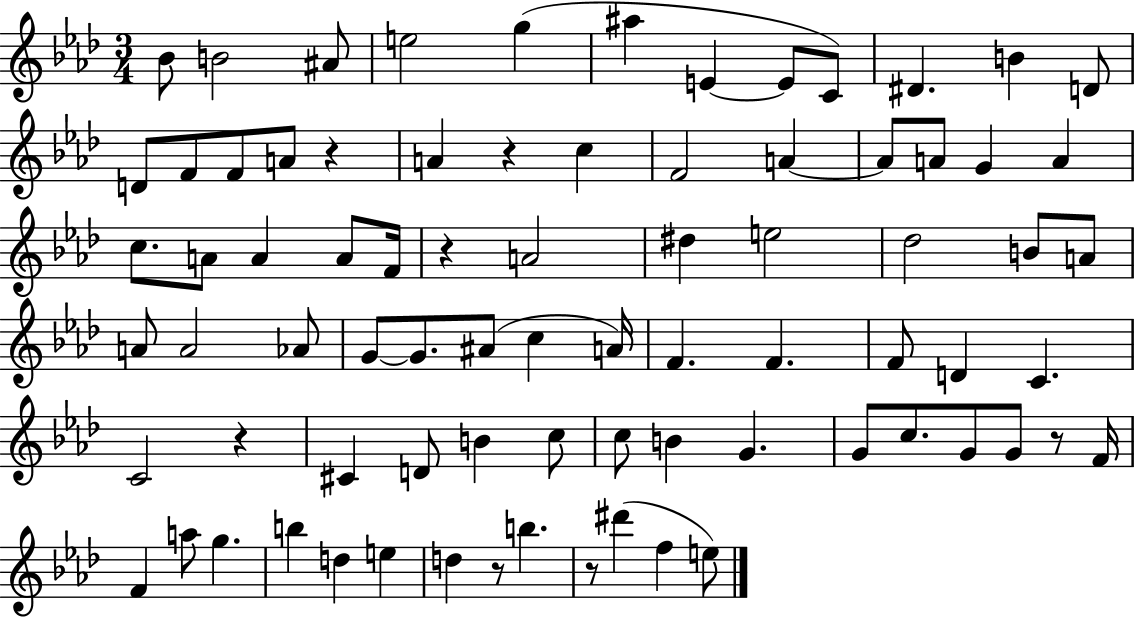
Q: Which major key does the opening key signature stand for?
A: Ab major